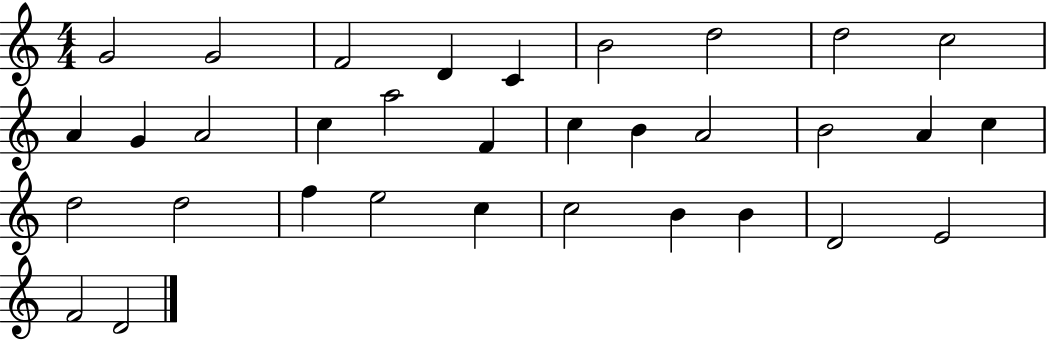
X:1
T:
M:4/4
L:1/8
K:C
G4 G4 | F4 D2 C2 | B4 d4 | d4 c4 |
A2 G2 A4 | c2 a4 F2 | c2 B2 A4 | B4 A2 c2 |
d4 d4 | f2 e4 c2 | c4 B2 B2 | D4 E4 |
F4 D4 |]